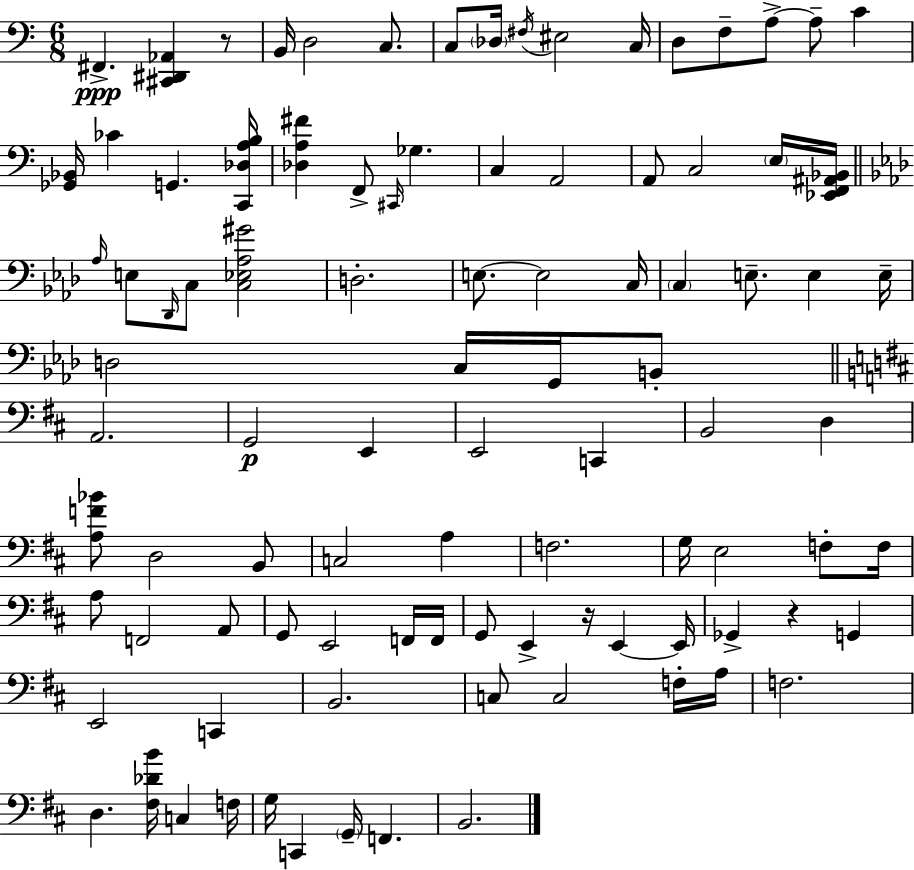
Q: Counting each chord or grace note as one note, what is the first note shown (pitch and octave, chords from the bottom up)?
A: F#2